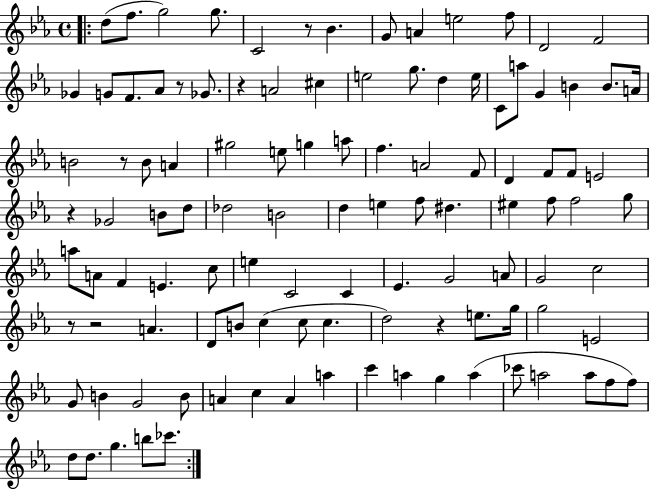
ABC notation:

X:1
T:
M:C
L:1/8
K:Eb
|: (d f3/2 g4) g3/2 | C4 z B3 | G =A2 =e4 f | D4 F4 |
_G2 =G F3/2 A z _G3/2 | z2 =A4 ^c2 | =e4 g3/2 d2 =e/2 | C =a G2 =B2 =B3/2 =A/2 |
=B4 z =B =A2 | ^g4 =e =g2 =a | f3 =A4 F | D2 F F =E4 |
z2 _G4 =B d | _d4 =B4 | d2 =e2 f ^d3 | ^e2 f f4 g |
=a =A F2 =E3 c | =e2 C4 C2 | E3 G4 =A | G4 c4 |
z z4 =A3 | D =B (c2 c c3 | d4) z2 =e3/2 g/2 | g4 =E4 |
G =B2 G4 =B | =A2 c2 =A2 =a2 | c'2 =a2 g2 (=a2 | _c' =a4 =a f f) |
d d3/2 g3 =b _c'3/2 :|